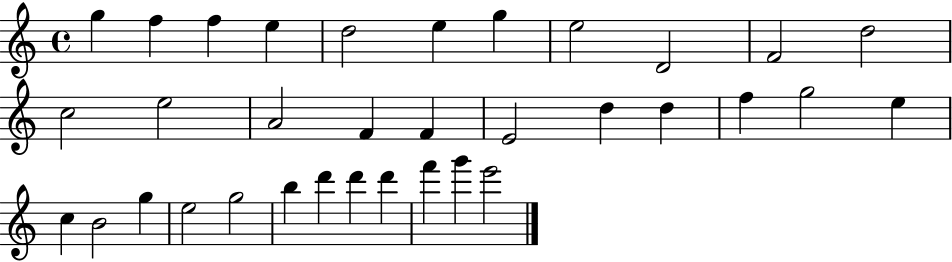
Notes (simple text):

G5/q F5/q F5/q E5/q D5/h E5/q G5/q E5/h D4/h F4/h D5/h C5/h E5/h A4/h F4/q F4/q E4/h D5/q D5/q F5/q G5/h E5/q C5/q B4/h G5/q E5/h G5/h B5/q D6/q D6/q D6/q F6/q G6/q E6/h